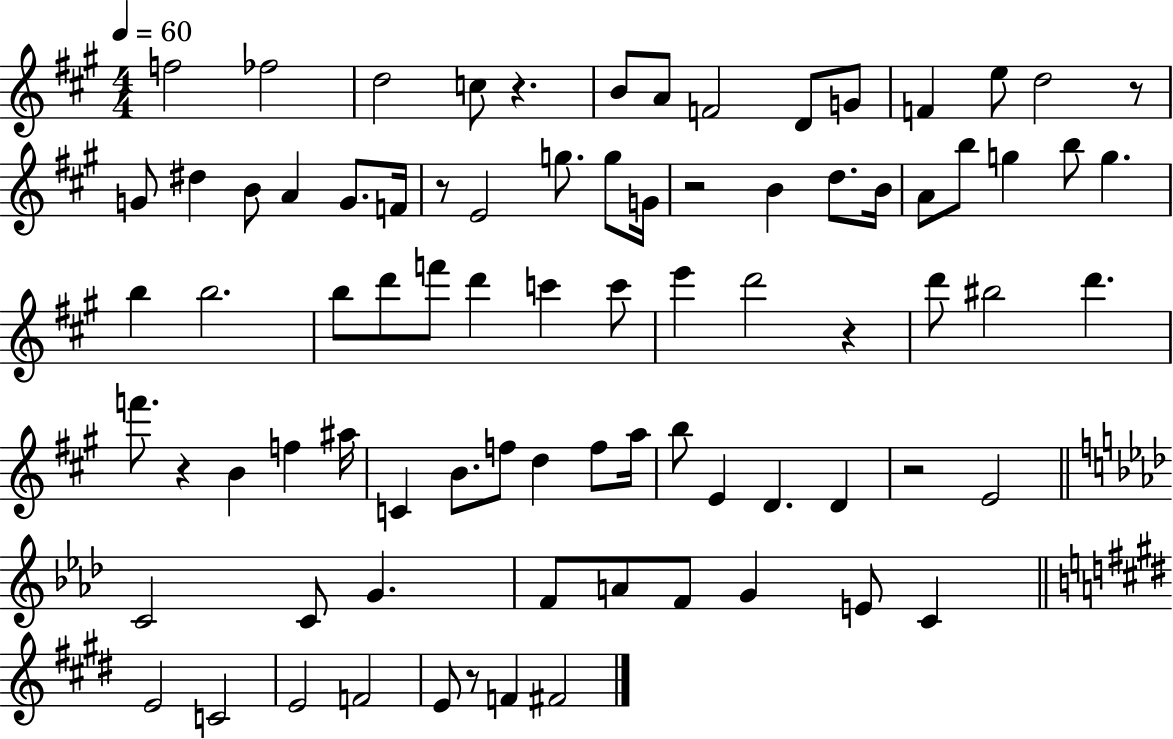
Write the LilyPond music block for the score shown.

{
  \clef treble
  \numericTimeSignature
  \time 4/4
  \key a \major
  \tempo 4 = 60
  f''2 fes''2 | d''2 c''8 r4. | b'8 a'8 f'2 d'8 g'8 | f'4 e''8 d''2 r8 | \break g'8 dis''4 b'8 a'4 g'8. f'16 | r8 e'2 g''8. g''8 g'16 | r2 b'4 d''8. b'16 | a'8 b''8 g''4 b''8 g''4. | \break b''4 b''2. | b''8 d'''8 f'''8 d'''4 c'''4 c'''8 | e'''4 d'''2 r4 | d'''8 bis''2 d'''4. | \break f'''8. r4 b'4 f''4 ais''16 | c'4 b'8. f''8 d''4 f''8 a''16 | b''8 e'4 d'4. d'4 | r2 e'2 | \break \bar "||" \break \key f \minor c'2 c'8 g'4. | f'8 a'8 f'8 g'4 e'8 c'4 | \bar "||" \break \key e \major e'2 c'2 | e'2 f'2 | e'8 r8 f'4 fis'2 | \bar "|."
}